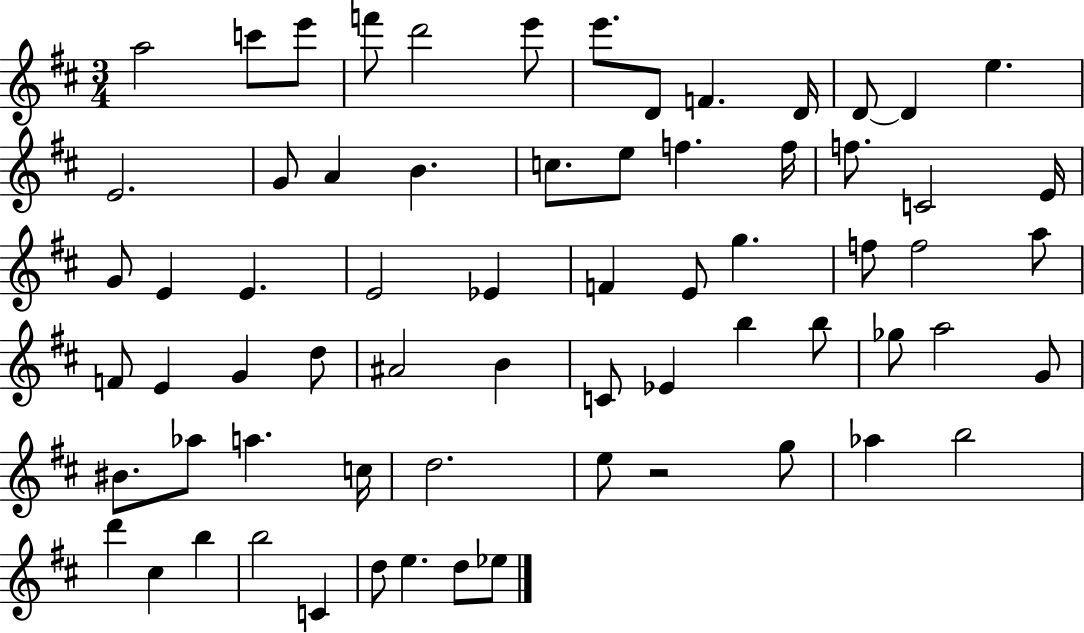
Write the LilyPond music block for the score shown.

{
  \clef treble
  \numericTimeSignature
  \time 3/4
  \key d \major
  a''2 c'''8 e'''8 | f'''8 d'''2 e'''8 | e'''8. d'8 f'4. d'16 | d'8~ d'4 e''4. | \break e'2. | g'8 a'4 b'4. | c''8. e''8 f''4. f''16 | f''8. c'2 e'16 | \break g'8 e'4 e'4. | e'2 ees'4 | f'4 e'8 g''4. | f''8 f''2 a''8 | \break f'8 e'4 g'4 d''8 | ais'2 b'4 | c'8 ees'4 b''4 b''8 | ges''8 a''2 g'8 | \break bis'8. aes''8 a''4. c''16 | d''2. | e''8 r2 g''8 | aes''4 b''2 | \break d'''4 cis''4 b''4 | b''2 c'4 | d''8 e''4. d''8 ees''8 | \bar "|."
}